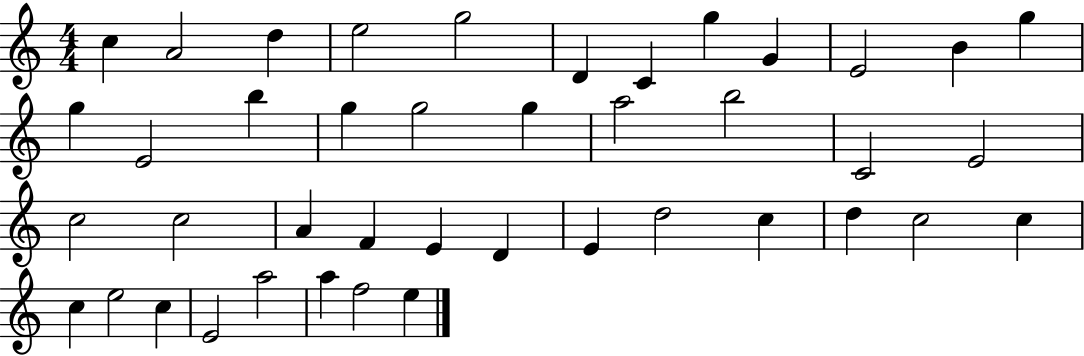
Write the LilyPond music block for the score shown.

{
  \clef treble
  \numericTimeSignature
  \time 4/4
  \key c \major
  c''4 a'2 d''4 | e''2 g''2 | d'4 c'4 g''4 g'4 | e'2 b'4 g''4 | \break g''4 e'2 b''4 | g''4 g''2 g''4 | a''2 b''2 | c'2 e'2 | \break c''2 c''2 | a'4 f'4 e'4 d'4 | e'4 d''2 c''4 | d''4 c''2 c''4 | \break c''4 e''2 c''4 | e'2 a''2 | a''4 f''2 e''4 | \bar "|."
}